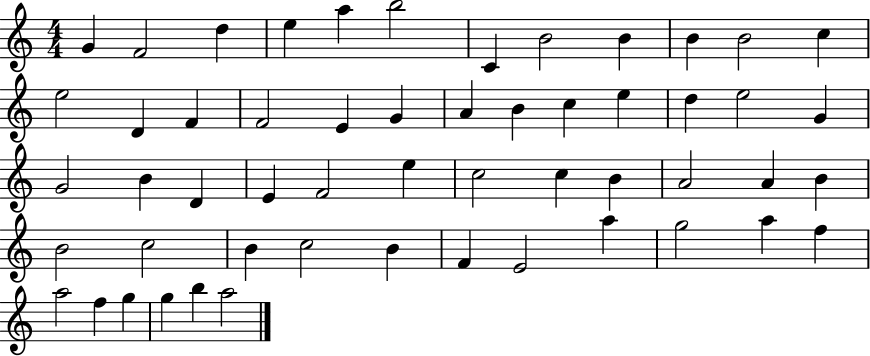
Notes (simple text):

G4/q F4/h D5/q E5/q A5/q B5/h C4/q B4/h B4/q B4/q B4/h C5/q E5/h D4/q F4/q F4/h E4/q G4/q A4/q B4/q C5/q E5/q D5/q E5/h G4/q G4/h B4/q D4/q E4/q F4/h E5/q C5/h C5/q B4/q A4/h A4/q B4/q B4/h C5/h B4/q C5/h B4/q F4/q E4/h A5/q G5/h A5/q F5/q A5/h F5/q G5/q G5/q B5/q A5/h